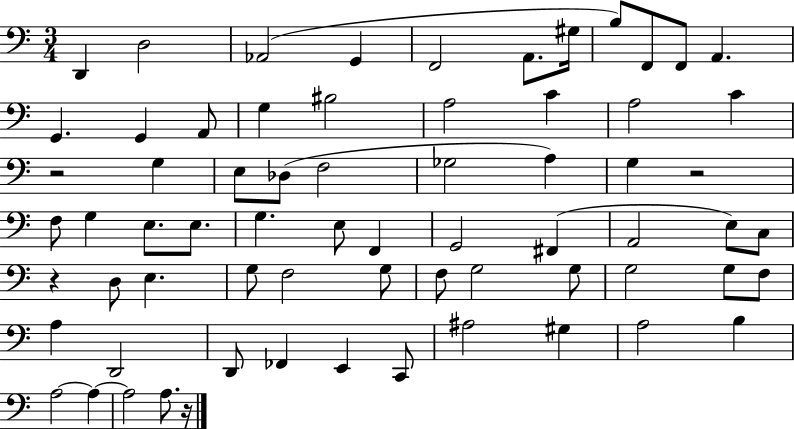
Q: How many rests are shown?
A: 4